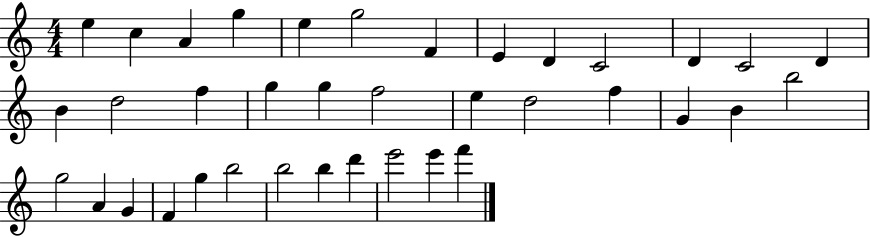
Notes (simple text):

E5/q C5/q A4/q G5/q E5/q G5/h F4/q E4/q D4/q C4/h D4/q C4/h D4/q B4/q D5/h F5/q G5/q G5/q F5/h E5/q D5/h F5/q G4/q B4/q B5/h G5/h A4/q G4/q F4/q G5/q B5/h B5/h B5/q D6/q E6/h E6/q F6/q